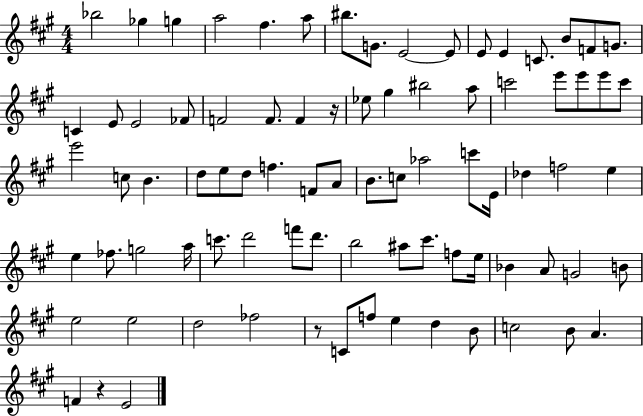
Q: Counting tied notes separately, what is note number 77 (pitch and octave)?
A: B4